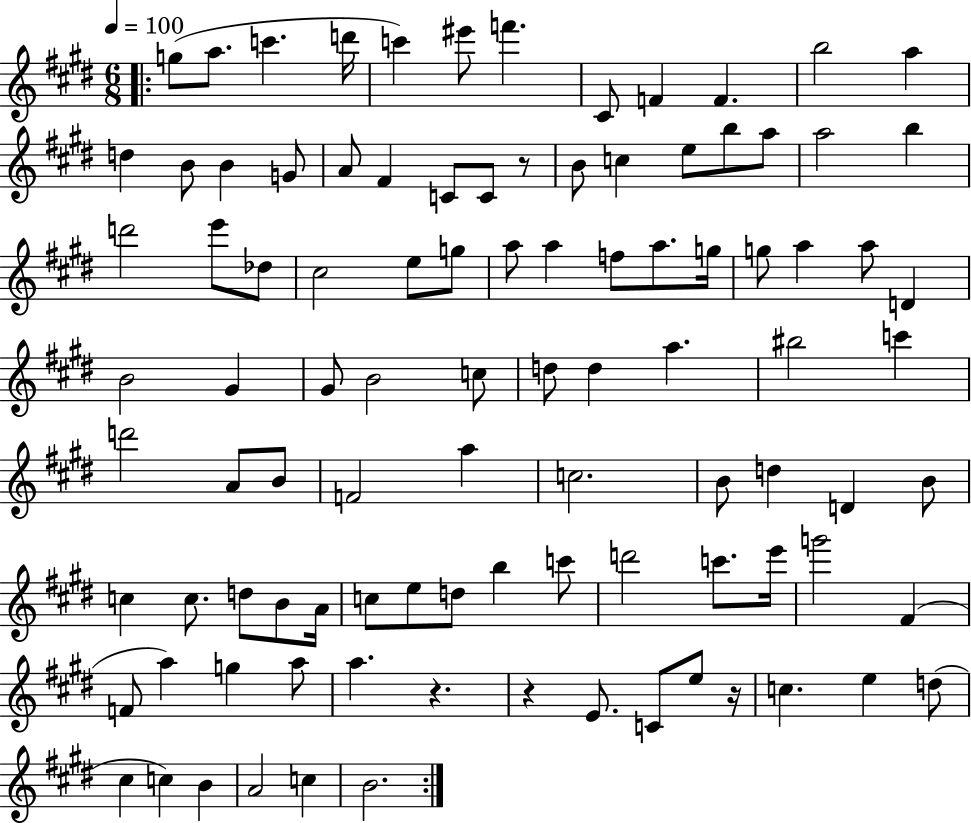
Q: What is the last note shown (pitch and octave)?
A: B4